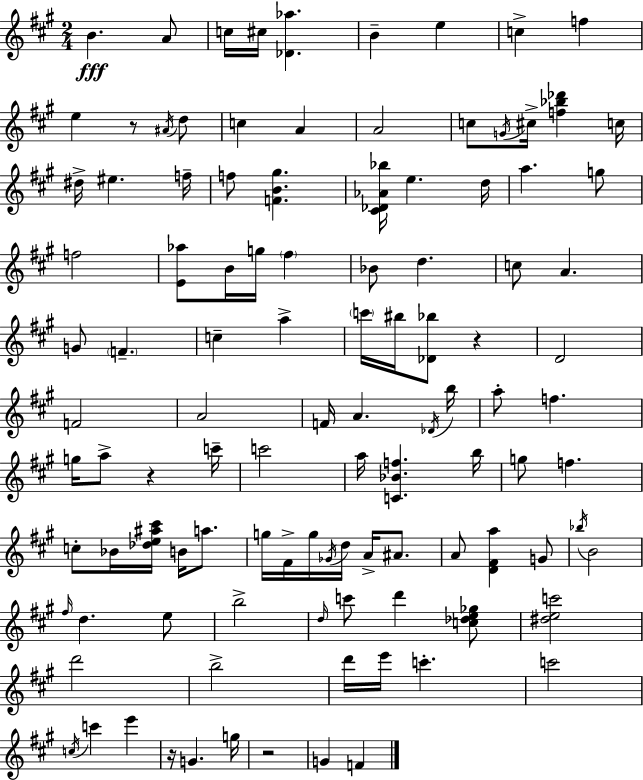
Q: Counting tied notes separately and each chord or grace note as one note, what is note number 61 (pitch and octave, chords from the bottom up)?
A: [C4,Bb4,F5]